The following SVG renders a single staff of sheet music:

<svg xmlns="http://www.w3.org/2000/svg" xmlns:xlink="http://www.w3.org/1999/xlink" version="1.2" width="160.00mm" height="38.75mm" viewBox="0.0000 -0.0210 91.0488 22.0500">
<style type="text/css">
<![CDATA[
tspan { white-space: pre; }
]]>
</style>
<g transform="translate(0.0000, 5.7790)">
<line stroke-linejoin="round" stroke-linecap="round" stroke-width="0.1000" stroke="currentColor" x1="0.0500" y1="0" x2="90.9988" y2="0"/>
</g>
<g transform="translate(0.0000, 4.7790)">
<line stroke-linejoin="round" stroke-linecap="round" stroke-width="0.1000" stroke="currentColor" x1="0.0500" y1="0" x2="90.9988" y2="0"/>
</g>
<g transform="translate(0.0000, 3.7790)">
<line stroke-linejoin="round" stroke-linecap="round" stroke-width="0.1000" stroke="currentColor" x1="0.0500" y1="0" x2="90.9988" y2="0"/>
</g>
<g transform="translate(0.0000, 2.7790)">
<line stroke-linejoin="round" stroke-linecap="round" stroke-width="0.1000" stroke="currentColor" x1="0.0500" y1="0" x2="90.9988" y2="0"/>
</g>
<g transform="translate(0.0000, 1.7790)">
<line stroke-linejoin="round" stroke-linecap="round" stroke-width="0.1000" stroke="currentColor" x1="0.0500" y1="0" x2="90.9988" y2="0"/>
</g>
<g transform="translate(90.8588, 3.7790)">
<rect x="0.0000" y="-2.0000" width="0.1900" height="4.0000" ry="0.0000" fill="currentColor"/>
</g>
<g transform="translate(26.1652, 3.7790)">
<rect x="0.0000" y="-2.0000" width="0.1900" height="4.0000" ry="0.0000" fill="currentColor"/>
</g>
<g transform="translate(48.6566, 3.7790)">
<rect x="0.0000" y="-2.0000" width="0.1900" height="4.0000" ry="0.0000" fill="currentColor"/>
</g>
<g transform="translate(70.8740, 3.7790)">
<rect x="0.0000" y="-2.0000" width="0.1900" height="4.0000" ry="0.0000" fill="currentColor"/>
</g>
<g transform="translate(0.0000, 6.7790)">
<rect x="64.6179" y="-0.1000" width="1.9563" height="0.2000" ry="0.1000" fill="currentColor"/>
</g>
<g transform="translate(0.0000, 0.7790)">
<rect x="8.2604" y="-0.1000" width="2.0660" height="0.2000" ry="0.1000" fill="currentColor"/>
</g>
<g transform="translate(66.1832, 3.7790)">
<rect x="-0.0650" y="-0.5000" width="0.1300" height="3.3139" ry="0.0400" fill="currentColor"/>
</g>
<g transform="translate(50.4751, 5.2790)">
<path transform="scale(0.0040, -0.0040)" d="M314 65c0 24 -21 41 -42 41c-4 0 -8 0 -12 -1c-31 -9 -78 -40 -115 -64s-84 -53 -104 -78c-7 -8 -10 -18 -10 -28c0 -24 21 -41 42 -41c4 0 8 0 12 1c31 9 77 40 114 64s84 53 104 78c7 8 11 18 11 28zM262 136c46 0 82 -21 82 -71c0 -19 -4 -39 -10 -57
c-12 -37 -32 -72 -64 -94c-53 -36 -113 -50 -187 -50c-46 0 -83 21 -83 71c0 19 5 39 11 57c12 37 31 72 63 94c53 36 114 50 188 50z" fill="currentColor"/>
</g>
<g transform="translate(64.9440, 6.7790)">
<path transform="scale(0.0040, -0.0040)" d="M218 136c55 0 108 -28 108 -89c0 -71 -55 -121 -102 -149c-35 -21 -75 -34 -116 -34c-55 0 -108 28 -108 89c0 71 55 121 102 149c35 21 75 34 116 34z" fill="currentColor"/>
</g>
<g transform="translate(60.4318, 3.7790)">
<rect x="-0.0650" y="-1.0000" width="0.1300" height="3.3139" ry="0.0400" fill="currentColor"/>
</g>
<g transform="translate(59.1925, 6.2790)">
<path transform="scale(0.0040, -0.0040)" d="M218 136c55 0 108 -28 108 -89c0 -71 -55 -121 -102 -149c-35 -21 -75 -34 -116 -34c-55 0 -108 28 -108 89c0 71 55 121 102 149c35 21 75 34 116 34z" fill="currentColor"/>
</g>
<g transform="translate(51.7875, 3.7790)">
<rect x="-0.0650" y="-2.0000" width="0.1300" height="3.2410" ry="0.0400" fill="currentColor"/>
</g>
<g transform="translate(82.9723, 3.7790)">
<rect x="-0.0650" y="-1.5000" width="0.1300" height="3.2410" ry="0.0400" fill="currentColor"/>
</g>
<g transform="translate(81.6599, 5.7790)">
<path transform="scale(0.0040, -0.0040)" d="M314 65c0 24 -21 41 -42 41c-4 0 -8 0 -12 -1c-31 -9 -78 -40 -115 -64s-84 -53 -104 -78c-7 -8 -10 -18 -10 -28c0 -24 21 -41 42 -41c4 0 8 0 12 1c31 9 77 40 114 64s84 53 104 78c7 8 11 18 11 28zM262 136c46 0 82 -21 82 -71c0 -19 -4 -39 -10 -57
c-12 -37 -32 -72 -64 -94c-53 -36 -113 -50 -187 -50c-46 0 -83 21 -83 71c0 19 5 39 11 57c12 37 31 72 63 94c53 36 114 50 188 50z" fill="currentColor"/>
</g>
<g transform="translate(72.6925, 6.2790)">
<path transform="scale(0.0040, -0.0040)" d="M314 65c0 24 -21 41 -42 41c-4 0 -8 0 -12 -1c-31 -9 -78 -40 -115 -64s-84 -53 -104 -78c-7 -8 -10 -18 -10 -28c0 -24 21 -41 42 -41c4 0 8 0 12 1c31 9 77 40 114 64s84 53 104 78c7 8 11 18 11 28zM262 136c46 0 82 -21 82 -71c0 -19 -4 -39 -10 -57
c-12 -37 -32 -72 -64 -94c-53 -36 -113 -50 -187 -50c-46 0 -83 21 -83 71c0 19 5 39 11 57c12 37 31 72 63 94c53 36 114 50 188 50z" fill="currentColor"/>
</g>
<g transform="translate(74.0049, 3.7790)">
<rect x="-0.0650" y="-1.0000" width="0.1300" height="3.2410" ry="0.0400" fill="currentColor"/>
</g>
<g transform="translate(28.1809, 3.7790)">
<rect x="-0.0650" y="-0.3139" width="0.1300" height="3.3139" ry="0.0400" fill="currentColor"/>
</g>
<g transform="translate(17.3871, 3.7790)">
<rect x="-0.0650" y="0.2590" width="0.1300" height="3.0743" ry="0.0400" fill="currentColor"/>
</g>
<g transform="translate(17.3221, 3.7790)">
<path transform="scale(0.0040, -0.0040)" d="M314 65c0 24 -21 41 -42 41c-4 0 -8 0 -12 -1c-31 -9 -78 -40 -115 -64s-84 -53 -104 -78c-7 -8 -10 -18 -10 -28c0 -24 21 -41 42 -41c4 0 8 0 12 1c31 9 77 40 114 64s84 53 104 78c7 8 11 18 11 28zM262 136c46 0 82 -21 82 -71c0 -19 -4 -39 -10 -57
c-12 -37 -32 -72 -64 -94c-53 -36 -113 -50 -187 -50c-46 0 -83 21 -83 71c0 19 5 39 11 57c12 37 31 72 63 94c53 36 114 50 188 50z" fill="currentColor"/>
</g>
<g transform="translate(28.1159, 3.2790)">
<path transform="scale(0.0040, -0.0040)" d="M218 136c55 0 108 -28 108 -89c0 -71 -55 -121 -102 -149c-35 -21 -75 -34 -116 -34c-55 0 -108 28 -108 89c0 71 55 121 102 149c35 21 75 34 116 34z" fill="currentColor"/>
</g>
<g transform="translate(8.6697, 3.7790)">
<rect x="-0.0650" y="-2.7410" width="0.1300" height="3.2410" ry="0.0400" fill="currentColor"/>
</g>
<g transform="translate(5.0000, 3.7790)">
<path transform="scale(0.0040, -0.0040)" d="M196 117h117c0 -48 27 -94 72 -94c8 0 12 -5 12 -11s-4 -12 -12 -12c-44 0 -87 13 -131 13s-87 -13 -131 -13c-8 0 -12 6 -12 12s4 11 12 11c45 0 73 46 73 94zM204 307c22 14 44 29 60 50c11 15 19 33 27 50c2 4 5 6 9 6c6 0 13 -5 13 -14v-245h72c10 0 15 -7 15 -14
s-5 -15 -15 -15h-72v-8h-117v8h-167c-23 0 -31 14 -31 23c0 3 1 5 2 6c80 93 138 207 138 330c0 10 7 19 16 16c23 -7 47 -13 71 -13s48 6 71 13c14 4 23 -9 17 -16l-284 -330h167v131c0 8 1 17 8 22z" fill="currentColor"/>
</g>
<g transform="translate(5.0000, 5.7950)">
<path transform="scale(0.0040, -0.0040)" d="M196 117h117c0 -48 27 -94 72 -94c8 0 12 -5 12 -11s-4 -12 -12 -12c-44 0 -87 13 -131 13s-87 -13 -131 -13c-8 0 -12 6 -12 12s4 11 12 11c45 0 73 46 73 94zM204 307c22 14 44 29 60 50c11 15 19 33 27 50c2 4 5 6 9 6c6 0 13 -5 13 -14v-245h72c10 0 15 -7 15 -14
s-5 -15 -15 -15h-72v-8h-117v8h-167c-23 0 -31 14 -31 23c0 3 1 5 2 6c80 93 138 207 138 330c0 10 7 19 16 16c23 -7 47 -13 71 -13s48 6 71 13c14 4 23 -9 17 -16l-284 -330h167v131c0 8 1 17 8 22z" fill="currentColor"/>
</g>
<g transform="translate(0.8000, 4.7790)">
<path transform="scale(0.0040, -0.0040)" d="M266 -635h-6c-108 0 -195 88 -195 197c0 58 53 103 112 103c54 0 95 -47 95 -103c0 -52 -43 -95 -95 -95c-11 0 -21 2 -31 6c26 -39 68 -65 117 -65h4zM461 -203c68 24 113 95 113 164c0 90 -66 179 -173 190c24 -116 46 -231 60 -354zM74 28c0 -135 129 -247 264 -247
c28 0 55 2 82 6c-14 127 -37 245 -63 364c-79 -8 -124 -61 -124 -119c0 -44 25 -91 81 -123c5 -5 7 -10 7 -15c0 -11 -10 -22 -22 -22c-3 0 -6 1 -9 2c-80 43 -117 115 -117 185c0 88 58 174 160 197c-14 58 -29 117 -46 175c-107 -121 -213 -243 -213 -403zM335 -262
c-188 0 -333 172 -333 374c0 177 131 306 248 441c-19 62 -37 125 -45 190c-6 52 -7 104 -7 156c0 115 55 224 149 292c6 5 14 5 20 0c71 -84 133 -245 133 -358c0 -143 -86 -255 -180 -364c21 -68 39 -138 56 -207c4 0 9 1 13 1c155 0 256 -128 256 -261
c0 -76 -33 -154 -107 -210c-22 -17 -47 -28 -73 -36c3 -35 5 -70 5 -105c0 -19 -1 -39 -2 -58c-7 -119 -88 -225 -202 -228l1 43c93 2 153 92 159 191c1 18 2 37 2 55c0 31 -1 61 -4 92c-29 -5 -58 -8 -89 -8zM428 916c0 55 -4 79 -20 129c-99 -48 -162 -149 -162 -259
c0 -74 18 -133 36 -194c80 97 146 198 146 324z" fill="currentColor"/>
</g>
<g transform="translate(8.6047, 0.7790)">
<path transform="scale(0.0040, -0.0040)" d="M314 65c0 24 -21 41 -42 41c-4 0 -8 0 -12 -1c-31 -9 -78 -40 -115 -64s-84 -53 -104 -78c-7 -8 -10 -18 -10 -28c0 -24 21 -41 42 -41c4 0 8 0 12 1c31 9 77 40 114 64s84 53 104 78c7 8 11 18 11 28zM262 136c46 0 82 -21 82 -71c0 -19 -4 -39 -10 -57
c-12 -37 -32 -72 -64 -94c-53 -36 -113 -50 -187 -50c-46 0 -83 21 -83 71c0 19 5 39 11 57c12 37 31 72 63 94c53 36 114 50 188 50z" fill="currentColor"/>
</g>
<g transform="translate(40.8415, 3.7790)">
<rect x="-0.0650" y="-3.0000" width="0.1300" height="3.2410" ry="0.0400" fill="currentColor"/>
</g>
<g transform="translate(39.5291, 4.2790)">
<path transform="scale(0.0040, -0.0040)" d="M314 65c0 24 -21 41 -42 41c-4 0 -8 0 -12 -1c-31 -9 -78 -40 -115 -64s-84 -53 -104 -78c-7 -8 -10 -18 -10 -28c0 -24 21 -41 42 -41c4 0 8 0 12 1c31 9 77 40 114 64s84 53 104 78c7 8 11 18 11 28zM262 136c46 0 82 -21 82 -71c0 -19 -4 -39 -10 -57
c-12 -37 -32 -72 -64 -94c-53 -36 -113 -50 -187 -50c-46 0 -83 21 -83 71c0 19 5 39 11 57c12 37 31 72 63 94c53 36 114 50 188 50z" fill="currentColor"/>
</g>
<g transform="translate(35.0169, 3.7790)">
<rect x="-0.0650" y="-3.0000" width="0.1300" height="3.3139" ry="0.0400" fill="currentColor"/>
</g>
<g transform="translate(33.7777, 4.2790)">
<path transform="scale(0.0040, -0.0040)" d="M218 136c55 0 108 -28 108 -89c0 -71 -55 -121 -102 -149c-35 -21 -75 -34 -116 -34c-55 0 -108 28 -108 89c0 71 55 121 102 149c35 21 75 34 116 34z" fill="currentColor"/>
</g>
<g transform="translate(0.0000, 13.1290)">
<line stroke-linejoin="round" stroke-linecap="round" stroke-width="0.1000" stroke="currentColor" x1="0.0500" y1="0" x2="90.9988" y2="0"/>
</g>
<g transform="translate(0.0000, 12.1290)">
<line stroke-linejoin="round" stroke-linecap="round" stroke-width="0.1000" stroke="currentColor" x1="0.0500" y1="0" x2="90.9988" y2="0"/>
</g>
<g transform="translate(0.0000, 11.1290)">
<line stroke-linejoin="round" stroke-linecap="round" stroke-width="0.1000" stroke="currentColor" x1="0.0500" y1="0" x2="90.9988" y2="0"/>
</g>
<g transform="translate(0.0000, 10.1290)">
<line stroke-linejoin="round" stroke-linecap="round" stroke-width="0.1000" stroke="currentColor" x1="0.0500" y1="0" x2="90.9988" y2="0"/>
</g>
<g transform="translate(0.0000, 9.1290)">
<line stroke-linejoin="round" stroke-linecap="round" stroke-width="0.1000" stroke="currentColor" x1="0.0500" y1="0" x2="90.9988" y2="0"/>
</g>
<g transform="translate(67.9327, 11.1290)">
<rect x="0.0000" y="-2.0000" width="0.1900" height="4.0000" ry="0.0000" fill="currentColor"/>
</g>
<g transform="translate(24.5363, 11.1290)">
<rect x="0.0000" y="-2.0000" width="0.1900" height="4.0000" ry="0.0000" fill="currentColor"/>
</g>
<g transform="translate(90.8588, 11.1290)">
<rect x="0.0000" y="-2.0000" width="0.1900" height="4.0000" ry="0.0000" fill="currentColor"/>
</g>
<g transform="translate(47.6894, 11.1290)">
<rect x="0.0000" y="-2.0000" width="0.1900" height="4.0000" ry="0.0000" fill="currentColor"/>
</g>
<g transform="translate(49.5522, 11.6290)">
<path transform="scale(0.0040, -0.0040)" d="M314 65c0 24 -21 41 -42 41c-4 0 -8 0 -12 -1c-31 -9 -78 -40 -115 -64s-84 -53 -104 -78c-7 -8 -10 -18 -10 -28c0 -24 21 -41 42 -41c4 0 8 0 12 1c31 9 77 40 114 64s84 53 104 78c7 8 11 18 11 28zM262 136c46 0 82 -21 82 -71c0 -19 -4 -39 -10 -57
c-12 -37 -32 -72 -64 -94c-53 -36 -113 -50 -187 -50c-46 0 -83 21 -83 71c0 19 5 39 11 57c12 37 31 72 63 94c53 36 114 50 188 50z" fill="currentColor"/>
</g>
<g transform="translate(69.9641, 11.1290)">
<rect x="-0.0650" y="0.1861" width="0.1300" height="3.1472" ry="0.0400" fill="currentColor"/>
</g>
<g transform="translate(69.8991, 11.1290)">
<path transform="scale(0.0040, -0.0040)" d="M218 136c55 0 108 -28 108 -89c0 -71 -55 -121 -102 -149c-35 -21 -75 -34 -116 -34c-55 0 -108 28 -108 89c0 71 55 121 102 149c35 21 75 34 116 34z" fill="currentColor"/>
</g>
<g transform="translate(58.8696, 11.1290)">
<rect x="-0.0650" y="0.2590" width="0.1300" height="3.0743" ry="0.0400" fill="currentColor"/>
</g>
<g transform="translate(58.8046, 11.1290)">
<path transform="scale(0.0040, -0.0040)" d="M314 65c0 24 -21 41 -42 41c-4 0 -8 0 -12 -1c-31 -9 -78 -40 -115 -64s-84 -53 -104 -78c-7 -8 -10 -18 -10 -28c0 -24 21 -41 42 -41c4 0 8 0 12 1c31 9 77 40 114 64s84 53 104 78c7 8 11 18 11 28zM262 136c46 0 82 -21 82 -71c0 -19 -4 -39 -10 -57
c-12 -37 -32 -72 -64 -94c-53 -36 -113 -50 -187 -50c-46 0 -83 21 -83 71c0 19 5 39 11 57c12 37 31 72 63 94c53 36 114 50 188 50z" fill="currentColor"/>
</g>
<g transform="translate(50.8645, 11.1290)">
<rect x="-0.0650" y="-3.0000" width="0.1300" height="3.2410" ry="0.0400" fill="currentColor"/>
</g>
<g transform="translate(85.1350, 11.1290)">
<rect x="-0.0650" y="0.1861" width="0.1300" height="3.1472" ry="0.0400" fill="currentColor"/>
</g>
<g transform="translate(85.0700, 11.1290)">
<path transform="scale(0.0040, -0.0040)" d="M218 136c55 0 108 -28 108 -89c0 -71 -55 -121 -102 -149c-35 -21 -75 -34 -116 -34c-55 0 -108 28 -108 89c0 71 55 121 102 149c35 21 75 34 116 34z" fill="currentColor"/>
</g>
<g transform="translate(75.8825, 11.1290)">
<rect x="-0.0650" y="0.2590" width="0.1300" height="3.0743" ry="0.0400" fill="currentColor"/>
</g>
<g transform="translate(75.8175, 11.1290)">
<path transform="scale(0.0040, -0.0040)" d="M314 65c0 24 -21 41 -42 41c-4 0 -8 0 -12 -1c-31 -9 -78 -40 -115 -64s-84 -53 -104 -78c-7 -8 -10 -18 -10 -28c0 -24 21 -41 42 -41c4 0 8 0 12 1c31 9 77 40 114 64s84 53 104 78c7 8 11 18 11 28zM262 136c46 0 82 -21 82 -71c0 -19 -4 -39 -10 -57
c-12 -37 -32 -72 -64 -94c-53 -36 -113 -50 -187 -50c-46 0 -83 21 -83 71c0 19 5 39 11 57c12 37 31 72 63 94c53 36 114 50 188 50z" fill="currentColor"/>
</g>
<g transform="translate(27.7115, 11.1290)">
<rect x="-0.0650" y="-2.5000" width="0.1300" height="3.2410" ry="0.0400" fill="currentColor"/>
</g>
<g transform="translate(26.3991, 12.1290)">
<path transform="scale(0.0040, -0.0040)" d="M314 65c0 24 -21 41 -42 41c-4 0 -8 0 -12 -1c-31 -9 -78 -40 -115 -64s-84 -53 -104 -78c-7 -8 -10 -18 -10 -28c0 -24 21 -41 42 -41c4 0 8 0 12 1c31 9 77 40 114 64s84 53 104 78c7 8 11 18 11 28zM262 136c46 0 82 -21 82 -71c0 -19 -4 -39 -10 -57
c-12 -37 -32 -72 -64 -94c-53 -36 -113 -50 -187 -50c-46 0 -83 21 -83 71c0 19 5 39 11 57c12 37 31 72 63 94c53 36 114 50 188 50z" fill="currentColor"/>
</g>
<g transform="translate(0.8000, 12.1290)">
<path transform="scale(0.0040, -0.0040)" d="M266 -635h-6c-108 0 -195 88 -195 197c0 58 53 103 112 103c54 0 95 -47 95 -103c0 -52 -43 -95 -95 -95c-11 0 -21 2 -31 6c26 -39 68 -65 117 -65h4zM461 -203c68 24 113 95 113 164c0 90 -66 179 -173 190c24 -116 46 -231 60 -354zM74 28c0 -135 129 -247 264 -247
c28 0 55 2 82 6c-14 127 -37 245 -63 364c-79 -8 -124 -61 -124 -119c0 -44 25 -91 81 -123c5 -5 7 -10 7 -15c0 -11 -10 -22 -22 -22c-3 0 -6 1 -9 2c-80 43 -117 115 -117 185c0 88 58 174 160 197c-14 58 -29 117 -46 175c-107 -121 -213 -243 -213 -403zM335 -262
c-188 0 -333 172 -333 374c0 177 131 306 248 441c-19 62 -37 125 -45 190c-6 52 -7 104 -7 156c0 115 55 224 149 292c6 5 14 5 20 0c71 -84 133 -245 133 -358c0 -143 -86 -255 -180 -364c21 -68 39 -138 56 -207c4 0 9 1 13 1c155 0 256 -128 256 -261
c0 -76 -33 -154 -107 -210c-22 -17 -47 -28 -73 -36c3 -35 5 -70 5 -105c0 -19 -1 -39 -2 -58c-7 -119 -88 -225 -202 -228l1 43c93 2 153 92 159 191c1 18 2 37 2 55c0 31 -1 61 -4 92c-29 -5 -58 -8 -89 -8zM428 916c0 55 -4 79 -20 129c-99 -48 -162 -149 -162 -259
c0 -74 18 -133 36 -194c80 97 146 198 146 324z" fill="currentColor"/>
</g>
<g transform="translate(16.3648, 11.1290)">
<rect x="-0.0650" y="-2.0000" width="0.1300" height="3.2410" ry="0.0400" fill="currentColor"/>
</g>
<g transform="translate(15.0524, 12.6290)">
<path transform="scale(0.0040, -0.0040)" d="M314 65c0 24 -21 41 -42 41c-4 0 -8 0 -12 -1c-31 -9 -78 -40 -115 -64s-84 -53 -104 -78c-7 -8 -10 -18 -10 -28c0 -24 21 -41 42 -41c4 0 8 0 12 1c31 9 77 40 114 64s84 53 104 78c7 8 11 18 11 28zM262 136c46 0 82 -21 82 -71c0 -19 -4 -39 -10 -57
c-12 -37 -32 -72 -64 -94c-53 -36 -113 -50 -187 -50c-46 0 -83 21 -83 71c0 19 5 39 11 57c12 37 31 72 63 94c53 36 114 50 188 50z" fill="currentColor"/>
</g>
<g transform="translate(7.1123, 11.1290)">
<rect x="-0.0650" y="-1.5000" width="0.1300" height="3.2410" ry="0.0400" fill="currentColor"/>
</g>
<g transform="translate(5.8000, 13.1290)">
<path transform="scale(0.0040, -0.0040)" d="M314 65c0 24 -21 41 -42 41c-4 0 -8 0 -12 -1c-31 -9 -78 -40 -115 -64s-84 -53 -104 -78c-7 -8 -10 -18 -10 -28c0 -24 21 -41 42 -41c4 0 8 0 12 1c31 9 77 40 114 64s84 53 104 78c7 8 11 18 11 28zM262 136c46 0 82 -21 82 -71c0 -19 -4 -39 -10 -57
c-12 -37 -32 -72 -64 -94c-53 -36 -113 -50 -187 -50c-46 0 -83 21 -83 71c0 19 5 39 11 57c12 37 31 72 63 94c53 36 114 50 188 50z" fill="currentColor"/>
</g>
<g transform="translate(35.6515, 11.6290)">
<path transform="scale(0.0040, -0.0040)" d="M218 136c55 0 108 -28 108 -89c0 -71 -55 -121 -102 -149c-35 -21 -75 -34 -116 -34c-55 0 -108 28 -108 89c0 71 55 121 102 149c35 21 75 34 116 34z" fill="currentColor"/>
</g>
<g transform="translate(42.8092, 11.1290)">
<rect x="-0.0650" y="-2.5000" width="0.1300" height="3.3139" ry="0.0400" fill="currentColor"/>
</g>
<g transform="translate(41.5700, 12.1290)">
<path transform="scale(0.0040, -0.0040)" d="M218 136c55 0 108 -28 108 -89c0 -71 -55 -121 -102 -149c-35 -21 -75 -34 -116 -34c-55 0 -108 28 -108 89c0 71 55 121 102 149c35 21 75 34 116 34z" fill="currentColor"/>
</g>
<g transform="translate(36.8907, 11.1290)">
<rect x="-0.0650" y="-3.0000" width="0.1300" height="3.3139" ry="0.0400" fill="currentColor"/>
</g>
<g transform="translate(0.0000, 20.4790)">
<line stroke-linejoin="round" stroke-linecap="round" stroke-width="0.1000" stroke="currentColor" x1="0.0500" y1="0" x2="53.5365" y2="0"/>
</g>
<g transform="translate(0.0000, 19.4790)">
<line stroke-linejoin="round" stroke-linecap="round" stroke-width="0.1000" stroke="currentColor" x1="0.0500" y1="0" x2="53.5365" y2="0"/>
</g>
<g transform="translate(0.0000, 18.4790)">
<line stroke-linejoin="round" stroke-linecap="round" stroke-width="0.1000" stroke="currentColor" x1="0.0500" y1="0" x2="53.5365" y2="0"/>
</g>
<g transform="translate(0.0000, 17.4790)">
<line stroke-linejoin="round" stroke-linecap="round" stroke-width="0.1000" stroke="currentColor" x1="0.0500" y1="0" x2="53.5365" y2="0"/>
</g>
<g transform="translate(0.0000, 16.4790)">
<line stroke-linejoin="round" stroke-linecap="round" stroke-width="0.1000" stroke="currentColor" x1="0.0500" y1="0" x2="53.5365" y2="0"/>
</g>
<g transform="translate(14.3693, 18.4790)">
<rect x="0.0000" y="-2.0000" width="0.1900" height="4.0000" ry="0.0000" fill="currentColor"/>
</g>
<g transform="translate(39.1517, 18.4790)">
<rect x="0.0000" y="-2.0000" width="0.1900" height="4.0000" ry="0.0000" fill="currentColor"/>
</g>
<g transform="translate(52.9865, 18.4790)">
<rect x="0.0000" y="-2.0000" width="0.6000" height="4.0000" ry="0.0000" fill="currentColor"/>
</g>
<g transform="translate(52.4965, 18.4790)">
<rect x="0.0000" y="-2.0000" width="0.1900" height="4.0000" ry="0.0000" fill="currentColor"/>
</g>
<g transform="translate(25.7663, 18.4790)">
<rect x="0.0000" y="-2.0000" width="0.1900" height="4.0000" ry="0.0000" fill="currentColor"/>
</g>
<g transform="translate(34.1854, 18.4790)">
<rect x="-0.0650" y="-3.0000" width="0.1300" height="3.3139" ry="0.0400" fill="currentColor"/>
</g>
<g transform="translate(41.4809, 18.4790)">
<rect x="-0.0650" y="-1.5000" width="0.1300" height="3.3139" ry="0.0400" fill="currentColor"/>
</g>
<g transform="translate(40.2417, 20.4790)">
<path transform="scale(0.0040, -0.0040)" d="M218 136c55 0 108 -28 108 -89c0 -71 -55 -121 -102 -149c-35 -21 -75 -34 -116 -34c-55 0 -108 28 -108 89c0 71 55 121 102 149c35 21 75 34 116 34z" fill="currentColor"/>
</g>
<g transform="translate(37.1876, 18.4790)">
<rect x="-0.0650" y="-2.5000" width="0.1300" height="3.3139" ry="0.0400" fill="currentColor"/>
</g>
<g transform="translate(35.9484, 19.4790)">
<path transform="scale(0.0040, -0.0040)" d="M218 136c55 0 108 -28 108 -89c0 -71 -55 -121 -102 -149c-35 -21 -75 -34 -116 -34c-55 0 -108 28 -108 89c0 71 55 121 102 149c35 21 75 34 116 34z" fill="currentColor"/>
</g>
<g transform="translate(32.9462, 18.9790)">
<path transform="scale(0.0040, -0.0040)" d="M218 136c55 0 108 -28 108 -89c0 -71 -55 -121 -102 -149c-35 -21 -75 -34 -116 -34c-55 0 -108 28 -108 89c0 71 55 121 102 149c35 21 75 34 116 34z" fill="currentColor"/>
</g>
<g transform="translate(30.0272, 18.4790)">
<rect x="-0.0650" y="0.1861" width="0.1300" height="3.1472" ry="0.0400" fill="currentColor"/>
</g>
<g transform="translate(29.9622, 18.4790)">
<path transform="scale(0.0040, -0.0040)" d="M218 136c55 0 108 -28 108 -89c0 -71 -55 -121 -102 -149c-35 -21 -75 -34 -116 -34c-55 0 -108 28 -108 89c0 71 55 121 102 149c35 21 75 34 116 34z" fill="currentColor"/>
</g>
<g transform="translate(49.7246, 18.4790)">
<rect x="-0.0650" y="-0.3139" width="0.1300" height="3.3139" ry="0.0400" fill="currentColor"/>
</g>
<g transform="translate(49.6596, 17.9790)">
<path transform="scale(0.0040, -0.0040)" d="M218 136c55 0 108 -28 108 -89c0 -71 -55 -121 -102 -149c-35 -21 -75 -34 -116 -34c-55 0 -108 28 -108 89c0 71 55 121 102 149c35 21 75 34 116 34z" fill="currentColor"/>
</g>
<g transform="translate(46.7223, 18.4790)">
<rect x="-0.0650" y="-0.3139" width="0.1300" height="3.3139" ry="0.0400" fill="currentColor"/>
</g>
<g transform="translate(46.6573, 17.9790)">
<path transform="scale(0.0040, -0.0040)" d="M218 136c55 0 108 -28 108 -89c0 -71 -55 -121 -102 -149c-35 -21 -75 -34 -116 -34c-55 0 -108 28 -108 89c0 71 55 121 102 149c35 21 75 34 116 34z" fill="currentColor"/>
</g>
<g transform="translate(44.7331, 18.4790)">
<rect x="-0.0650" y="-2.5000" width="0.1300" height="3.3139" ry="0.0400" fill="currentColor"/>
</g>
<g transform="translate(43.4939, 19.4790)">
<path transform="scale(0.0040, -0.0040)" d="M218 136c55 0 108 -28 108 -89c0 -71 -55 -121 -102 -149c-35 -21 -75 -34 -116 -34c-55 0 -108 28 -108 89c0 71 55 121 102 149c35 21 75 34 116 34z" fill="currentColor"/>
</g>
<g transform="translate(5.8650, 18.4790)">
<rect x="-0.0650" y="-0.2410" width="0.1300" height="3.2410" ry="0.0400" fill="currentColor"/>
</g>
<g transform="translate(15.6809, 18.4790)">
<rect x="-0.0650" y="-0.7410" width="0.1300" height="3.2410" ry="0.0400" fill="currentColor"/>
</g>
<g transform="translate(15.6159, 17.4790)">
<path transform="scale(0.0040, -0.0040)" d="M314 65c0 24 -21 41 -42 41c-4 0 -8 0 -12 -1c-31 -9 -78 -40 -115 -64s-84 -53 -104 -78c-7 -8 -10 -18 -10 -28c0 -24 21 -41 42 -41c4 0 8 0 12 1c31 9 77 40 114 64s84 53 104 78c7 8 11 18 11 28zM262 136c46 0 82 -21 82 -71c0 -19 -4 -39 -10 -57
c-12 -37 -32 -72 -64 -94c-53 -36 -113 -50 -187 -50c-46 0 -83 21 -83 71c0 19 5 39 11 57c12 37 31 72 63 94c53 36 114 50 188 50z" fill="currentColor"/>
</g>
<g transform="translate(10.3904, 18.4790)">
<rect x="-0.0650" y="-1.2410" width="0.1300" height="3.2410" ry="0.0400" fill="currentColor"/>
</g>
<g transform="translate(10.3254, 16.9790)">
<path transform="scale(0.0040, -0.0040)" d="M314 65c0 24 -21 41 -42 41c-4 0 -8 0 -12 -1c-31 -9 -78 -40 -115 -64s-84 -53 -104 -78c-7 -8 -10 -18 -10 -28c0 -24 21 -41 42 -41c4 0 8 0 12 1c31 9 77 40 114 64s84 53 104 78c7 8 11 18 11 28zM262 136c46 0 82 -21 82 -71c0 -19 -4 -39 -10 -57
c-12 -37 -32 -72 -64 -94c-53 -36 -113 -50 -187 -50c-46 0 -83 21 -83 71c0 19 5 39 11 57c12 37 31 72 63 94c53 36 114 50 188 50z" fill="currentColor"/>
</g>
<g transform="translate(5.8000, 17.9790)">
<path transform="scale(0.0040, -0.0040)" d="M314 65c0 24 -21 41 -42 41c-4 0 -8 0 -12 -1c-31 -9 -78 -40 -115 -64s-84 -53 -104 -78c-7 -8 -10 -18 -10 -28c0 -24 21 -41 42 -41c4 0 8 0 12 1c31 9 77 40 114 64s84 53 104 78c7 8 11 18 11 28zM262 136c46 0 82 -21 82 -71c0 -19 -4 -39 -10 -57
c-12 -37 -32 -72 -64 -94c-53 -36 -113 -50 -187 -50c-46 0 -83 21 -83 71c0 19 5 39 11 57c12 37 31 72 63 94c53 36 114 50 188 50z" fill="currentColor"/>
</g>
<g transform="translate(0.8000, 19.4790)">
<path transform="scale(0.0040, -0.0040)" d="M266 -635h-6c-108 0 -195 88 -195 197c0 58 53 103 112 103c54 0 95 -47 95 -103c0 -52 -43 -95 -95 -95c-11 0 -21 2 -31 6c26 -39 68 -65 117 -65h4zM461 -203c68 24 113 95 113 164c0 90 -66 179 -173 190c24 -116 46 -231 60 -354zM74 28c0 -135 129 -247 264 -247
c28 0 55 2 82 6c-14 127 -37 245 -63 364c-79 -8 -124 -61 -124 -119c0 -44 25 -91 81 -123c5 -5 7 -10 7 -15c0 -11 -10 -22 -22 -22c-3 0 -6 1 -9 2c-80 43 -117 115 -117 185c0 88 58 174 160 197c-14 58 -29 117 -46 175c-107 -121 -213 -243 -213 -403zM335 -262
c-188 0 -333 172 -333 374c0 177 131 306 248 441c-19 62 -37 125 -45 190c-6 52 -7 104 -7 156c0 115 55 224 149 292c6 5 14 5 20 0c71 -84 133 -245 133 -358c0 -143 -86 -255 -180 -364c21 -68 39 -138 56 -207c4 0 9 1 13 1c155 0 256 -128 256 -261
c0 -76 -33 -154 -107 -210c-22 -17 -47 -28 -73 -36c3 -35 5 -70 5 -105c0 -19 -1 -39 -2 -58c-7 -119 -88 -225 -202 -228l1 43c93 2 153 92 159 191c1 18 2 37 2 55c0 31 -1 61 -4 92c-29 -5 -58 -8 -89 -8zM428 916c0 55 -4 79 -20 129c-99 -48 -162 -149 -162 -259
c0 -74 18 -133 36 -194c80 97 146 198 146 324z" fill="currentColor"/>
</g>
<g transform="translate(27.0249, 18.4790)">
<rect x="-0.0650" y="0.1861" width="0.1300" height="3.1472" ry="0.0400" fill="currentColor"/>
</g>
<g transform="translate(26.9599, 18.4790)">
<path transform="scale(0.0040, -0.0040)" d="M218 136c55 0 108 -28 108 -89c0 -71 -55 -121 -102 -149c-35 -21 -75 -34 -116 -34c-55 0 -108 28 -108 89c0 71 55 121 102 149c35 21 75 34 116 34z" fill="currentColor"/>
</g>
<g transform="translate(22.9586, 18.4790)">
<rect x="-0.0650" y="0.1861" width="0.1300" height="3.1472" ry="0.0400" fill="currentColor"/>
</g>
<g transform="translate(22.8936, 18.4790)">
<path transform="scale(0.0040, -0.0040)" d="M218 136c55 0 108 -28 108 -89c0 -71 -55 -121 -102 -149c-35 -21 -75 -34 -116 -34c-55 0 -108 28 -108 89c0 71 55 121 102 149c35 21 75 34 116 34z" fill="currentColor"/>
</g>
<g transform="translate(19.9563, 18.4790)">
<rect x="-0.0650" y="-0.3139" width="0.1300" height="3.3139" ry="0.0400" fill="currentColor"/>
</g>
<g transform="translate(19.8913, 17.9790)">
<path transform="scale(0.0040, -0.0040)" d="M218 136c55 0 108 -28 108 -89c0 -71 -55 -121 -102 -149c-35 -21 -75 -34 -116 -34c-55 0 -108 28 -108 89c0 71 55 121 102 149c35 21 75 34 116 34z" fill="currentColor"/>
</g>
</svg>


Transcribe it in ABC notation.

X:1
T:
M:4/4
L:1/8
K:C
a4 B4 | c2 A2 A4 | F4 D2 C2 | D4 E4 |
E4 F4 | G4 A2 G2 | A4 B4 | B2 B4 B2 |
c4 e4 | d4 c2 B2 | B2 B2 A2 G2 | E2 G2 c2 c2 |]